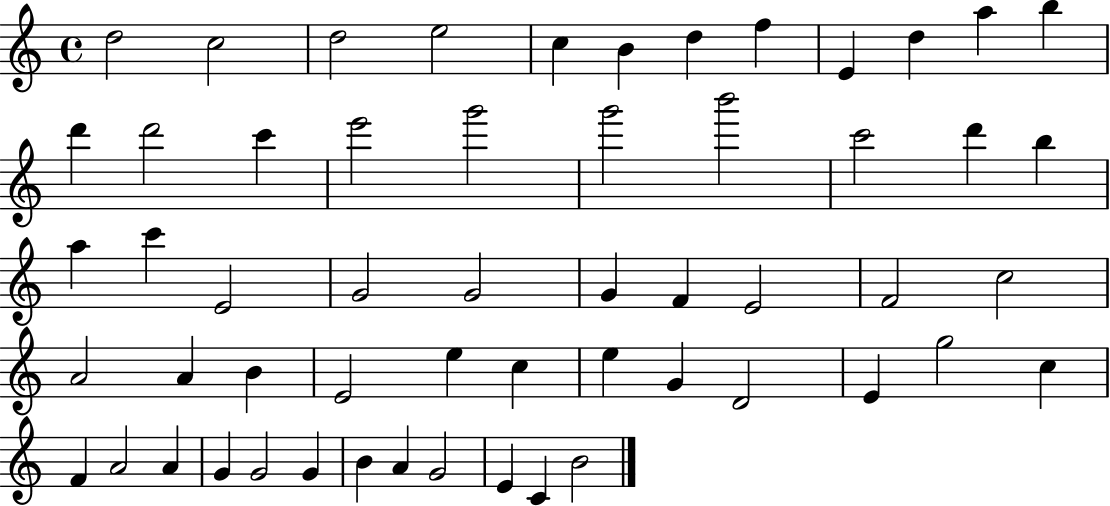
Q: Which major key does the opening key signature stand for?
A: C major